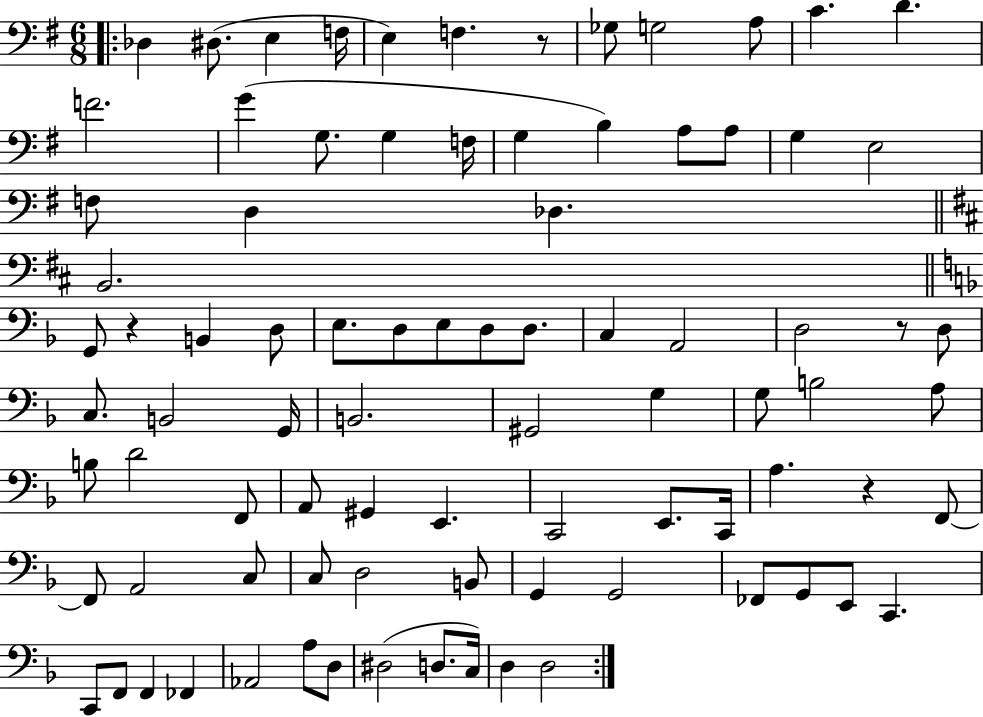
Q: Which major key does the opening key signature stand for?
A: G major